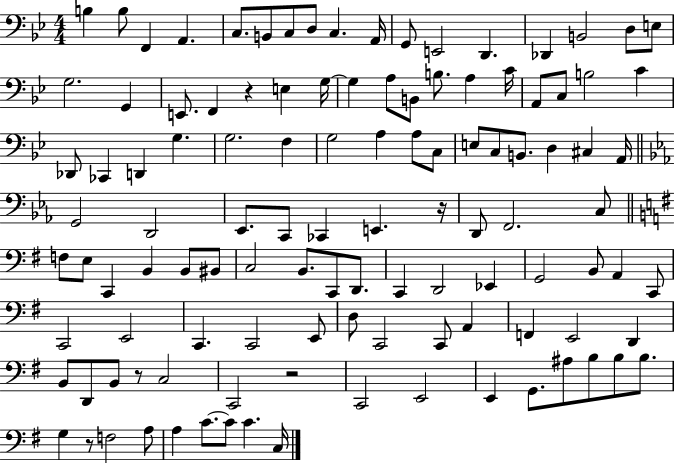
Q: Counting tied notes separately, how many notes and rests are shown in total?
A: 113